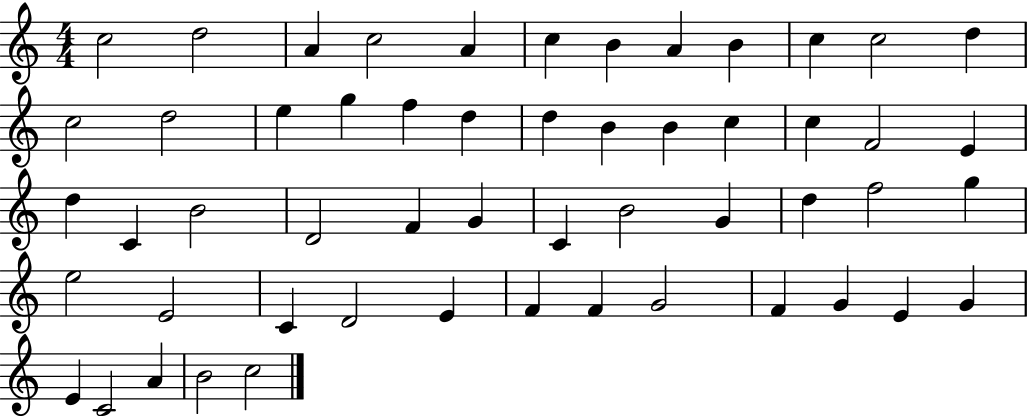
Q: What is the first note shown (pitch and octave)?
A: C5